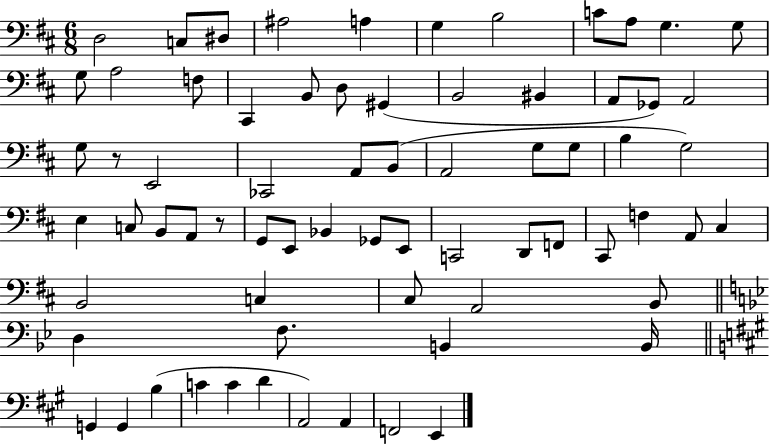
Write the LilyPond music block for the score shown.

{
  \clef bass
  \numericTimeSignature
  \time 6/8
  \key d \major
  d2 c8 dis8 | ais2 a4 | g4 b2 | c'8 a8 g4. g8 | \break g8 a2 f8 | cis,4 b,8 d8 gis,4( | b,2 bis,4 | a,8 ges,8) a,2 | \break g8 r8 e,2 | ces,2 a,8 b,8( | a,2 g8 g8 | b4 g2) | \break e4 c8 b,8 a,8 r8 | g,8 e,8 bes,4 ges,8 e,8 | c,2 d,8 f,8 | cis,8 f4 a,8 cis4 | \break b,2 c4 | cis8 a,2 b,8 | \bar "||" \break \key bes \major d4 f8. b,4 b,16 | \bar "||" \break \key a \major g,4 g,4 b4( | c'4 c'4 d'4 | a,2) a,4 | f,2 e,4 | \break \bar "|."
}